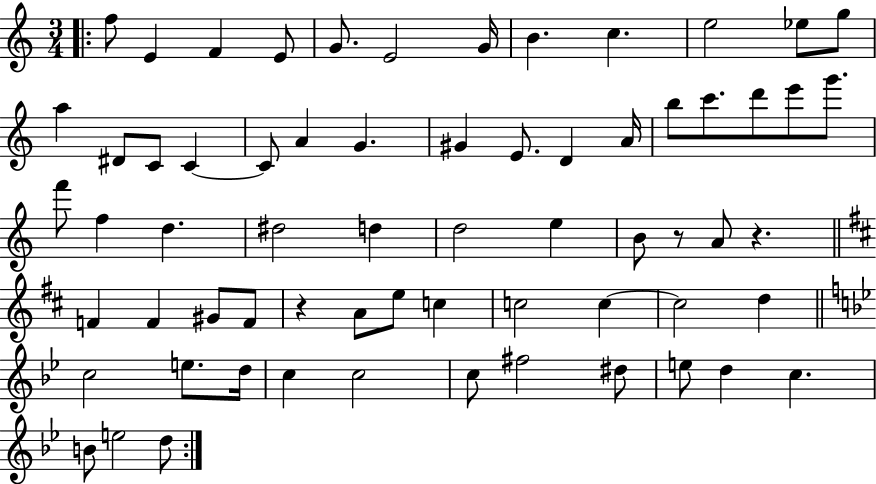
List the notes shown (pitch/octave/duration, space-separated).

F5/e E4/q F4/q E4/e G4/e. E4/h G4/s B4/q. C5/q. E5/h Eb5/e G5/e A5/q D#4/e C4/e C4/q C4/e A4/q G4/q. G#4/q E4/e. D4/q A4/s B5/e C6/e. D6/e E6/e G6/e. F6/e F5/q D5/q. D#5/h D5/q D5/h E5/q B4/e R/e A4/e R/q. F4/q F4/q G#4/e F4/e R/q A4/e E5/e C5/q C5/h C5/q C5/h D5/q C5/h E5/e. D5/s C5/q C5/h C5/e F#5/h D#5/e E5/e D5/q C5/q. B4/e E5/h D5/e